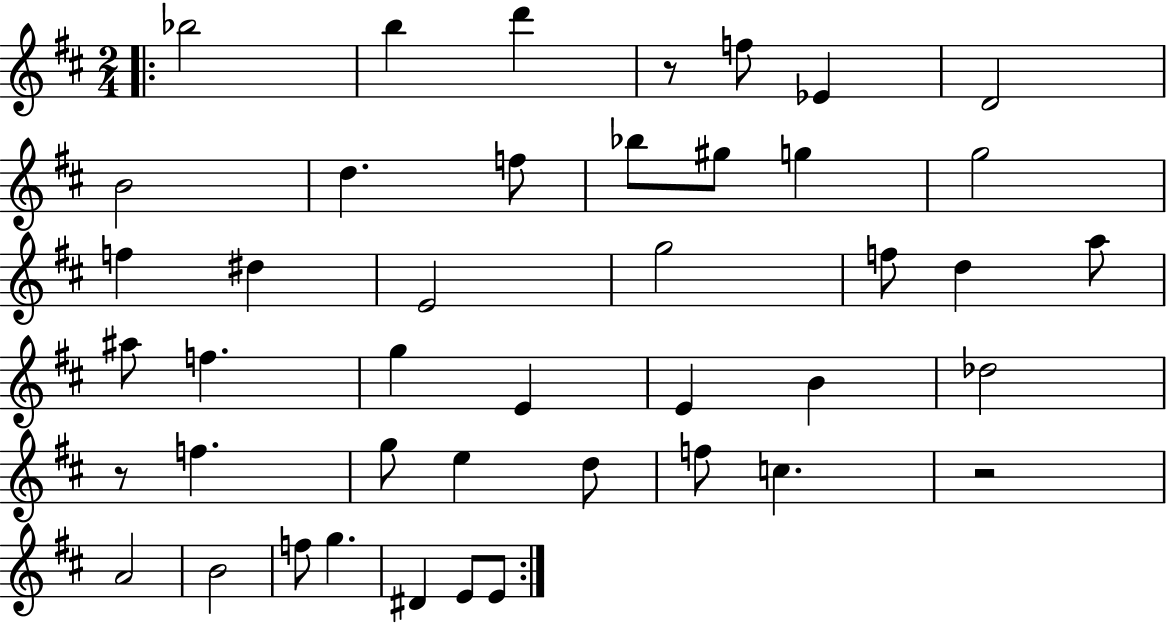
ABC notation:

X:1
T:
M:2/4
L:1/8
K:D
|: _b4 | b2 d'2 | z =f _E2 | D4 |
B4 | d3 =f | _b ^g =g2 | g4 |
=f2 ^d2 | E4 | g4 | =f d2 a |
^a =f3 | g2 E2 | E2 B2 | _d4 |
z =f3 | g e2 d | =f =c3 | z4 |
A4 | B4 | =f g3 | ^D2 E E :|